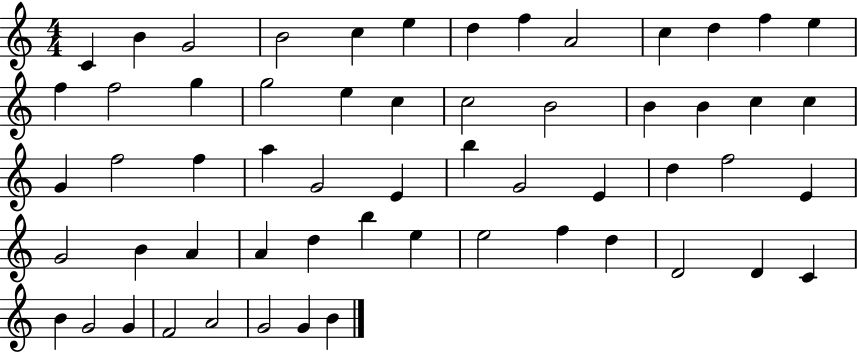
C4/q B4/q G4/h B4/h C5/q E5/q D5/q F5/q A4/h C5/q D5/q F5/q E5/q F5/q F5/h G5/q G5/h E5/q C5/q C5/h B4/h B4/q B4/q C5/q C5/q G4/q F5/h F5/q A5/q G4/h E4/q B5/q G4/h E4/q D5/q F5/h E4/q G4/h B4/q A4/q A4/q D5/q B5/q E5/q E5/h F5/q D5/q D4/h D4/q C4/q B4/q G4/h G4/q F4/h A4/h G4/h G4/q B4/q